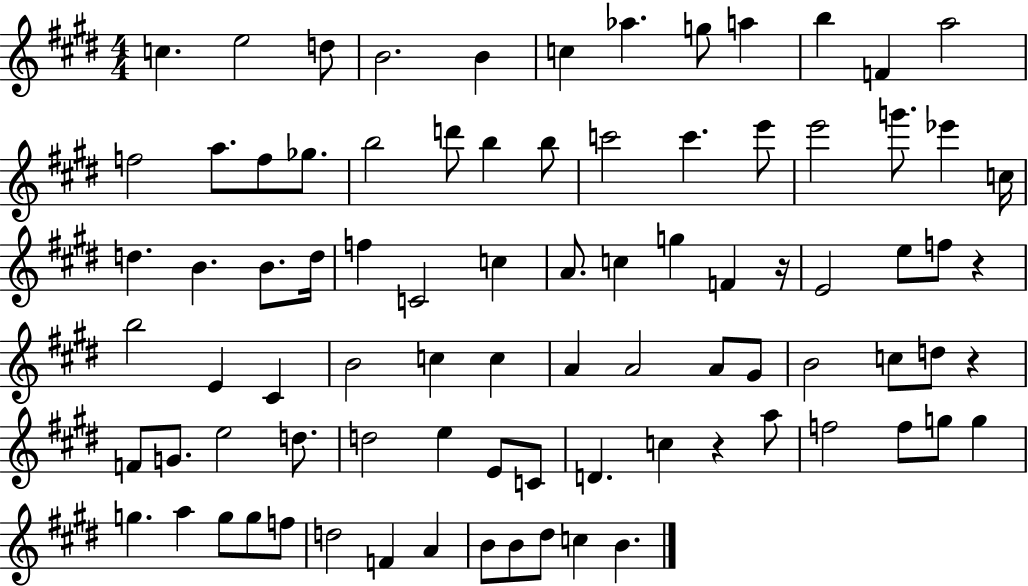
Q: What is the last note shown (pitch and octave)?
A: B4